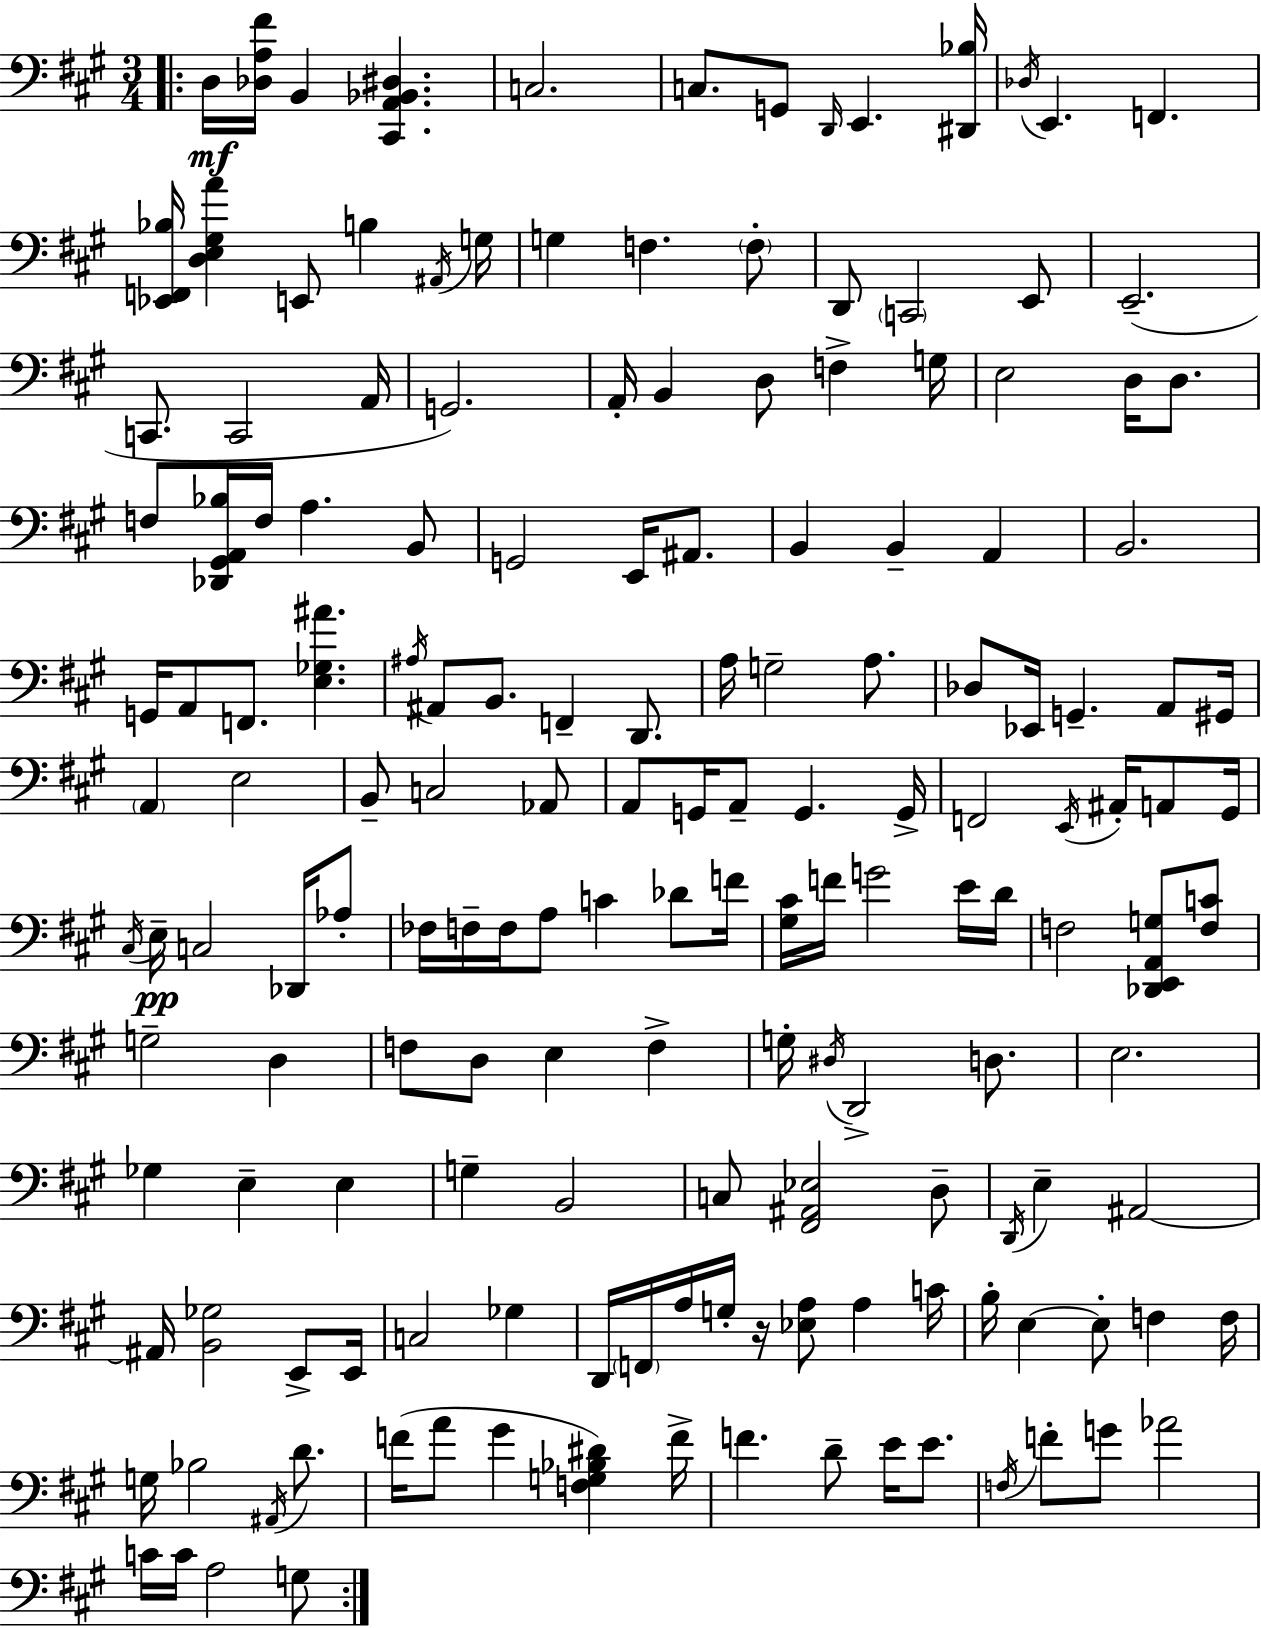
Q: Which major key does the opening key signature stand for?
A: A major